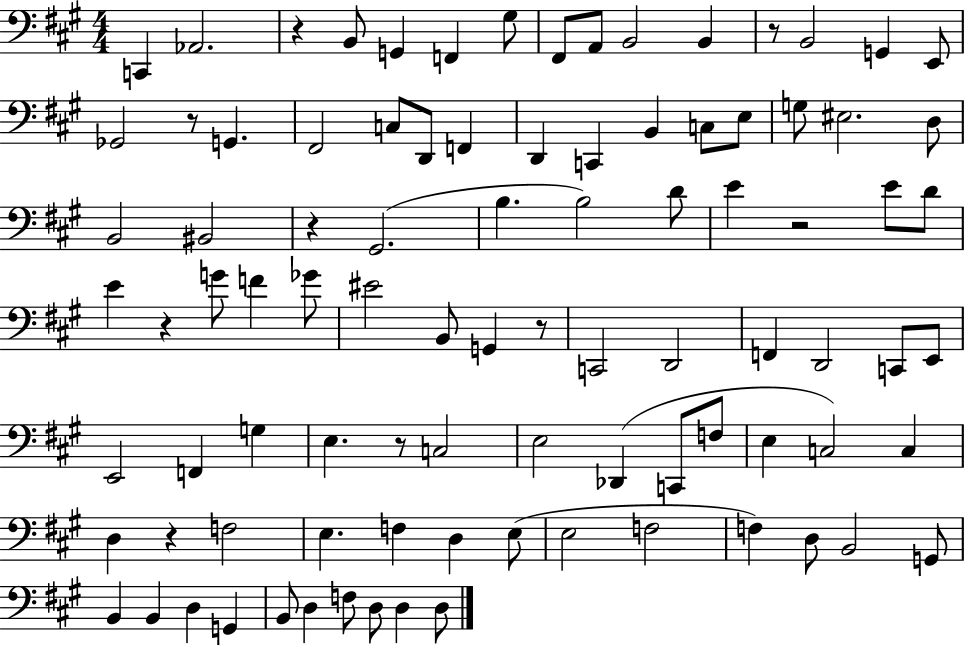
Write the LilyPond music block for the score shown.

{
  \clef bass
  \numericTimeSignature
  \time 4/4
  \key a \major
  c,4 aes,2. | r4 b,8 g,4 f,4 gis8 | fis,8 a,8 b,2 b,4 | r8 b,2 g,4 e,8 | \break ges,2 r8 g,4. | fis,2 c8 d,8 f,4 | d,4 c,4 b,4 c8 e8 | g8 eis2. d8 | \break b,2 bis,2 | r4 gis,2.( | b4. b2) d'8 | e'4 r2 e'8 d'8 | \break e'4 r4 g'8 f'4 ges'8 | eis'2 b,8 g,4 r8 | c,2 d,2 | f,4 d,2 c,8 e,8 | \break e,2 f,4 g4 | e4. r8 c2 | e2 des,4( c,8 f8 | e4 c2) c4 | \break d4 r4 f2 | e4. f4 d4 e8( | e2 f2 | f4) d8 b,2 g,8 | \break b,4 b,4 d4 g,4 | b,8 d4 f8 d8 d4 d8 | \bar "|."
}